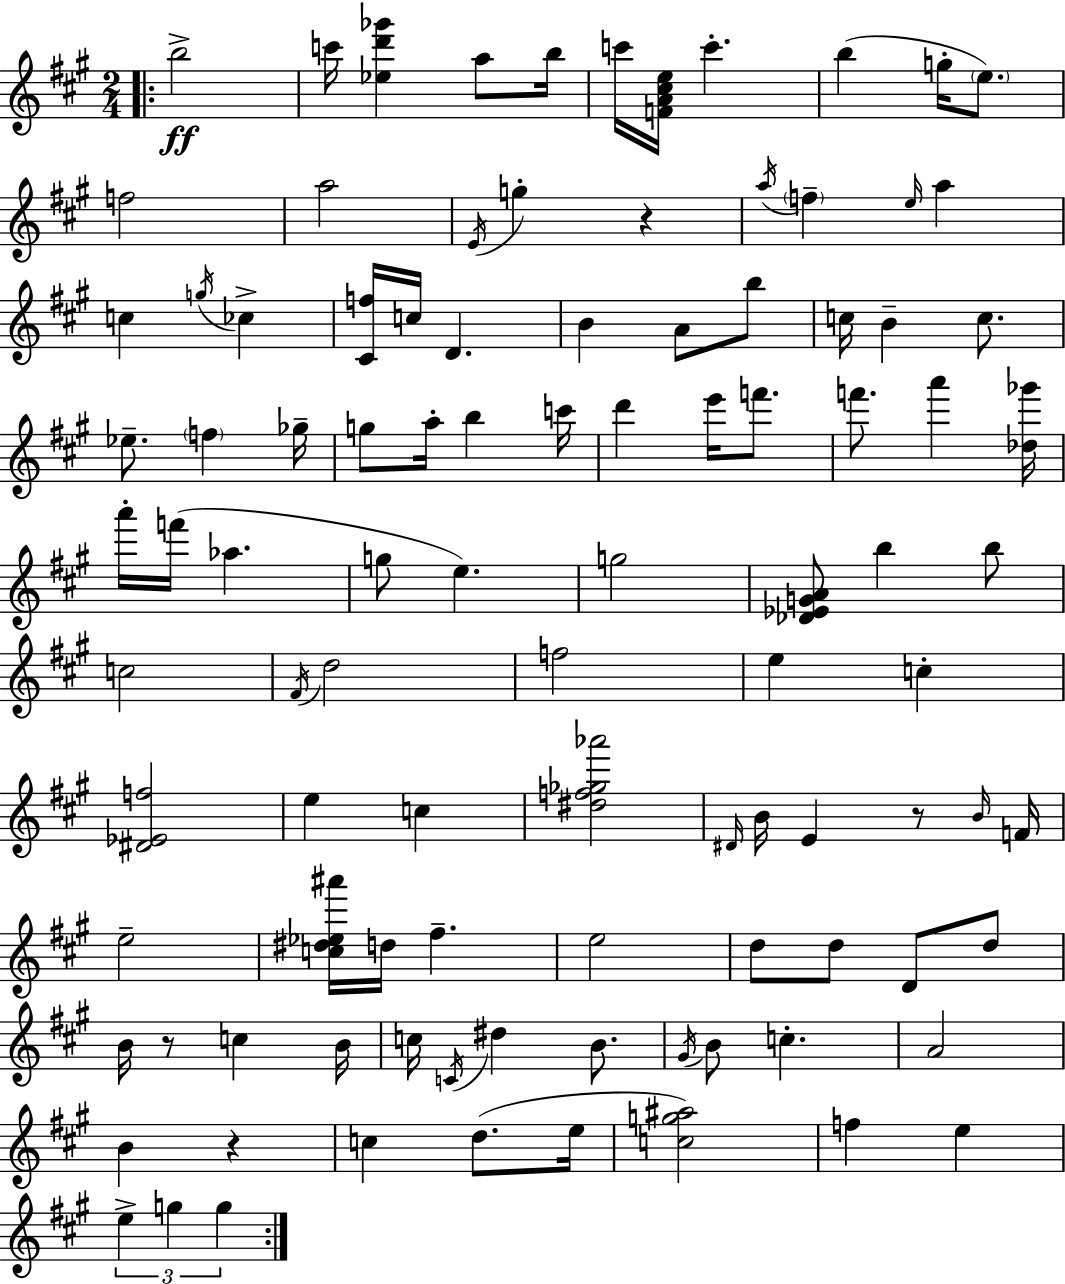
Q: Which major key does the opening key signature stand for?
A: A major